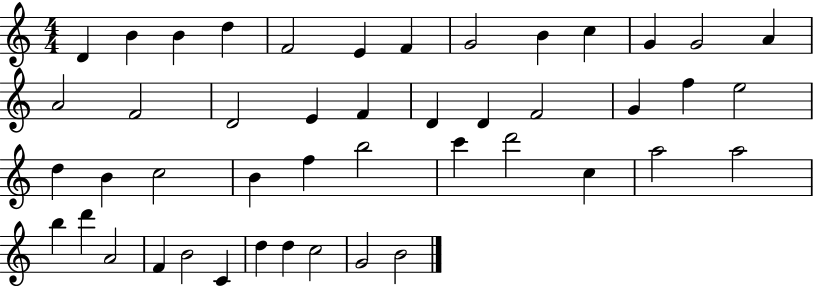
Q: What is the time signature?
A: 4/4